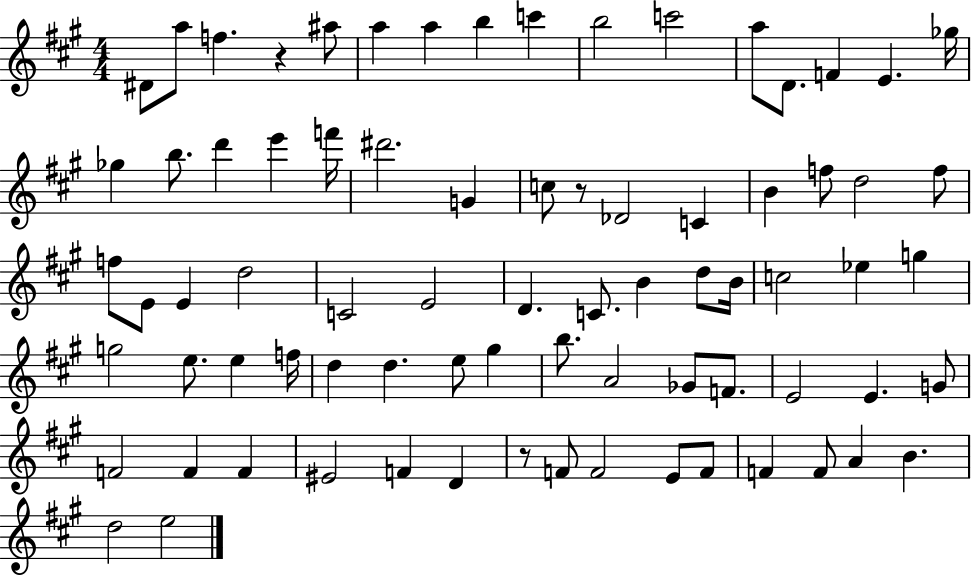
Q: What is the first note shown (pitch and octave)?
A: D#4